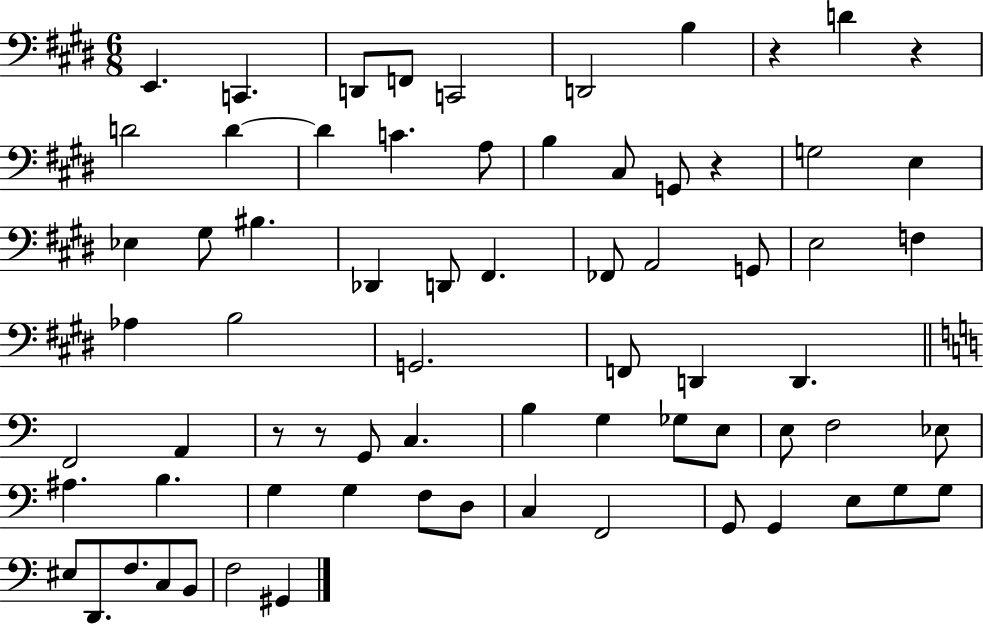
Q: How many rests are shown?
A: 5